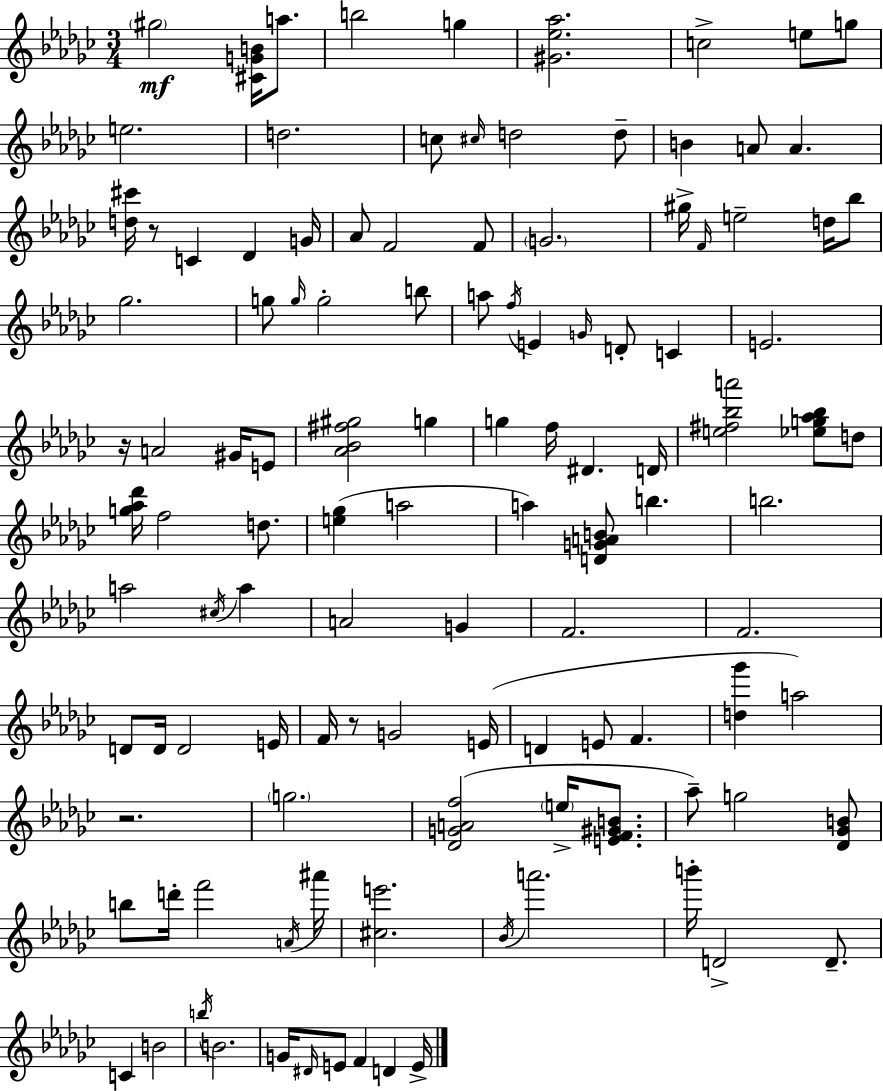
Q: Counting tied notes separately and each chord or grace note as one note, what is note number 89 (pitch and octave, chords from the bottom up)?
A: G5